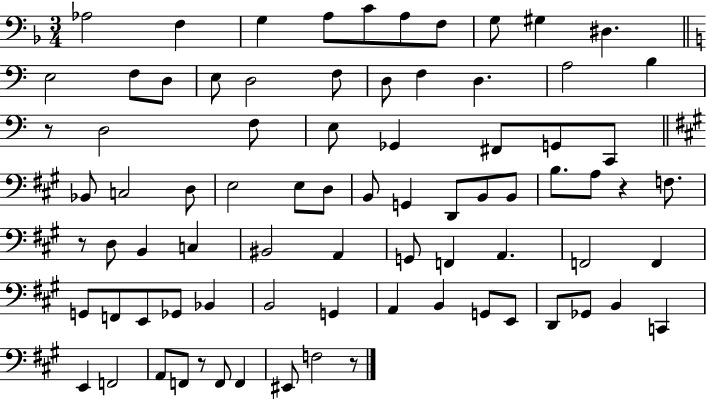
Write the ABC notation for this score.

X:1
T:
M:3/4
L:1/8
K:F clef=bass
_A,4 F,2 | G,2 A, C A, F, | G, ^G,2 ^D,3 ||
K:C clef=bass
E,4 F, D, | E, D,4 F, | D, F,2 D,3 | A,4 B,2 |
z D,4 F, | E, _G,,2 ^F,, =G,, C,, ||
K:A clef=bass
_B,, =C,4 D, | E,4 E, D, | B,, =G,,2 D,, B,, B,, | B,3/2 A, z2 =F,3/2 |
z D, B,,2 =C,2 | ^B,,4 A,,2 | =G,, =F,,2 A,,3 | =F,,4 =F,,2 |
=G,, =F,, E,, _G,, _B,,2 | B,,4 =G,,2 | A,,2 B,,2 =G,, E,, | D,, _G,, B,,2 =C,,2 |
E,,2 =F,,4 | A,, =F,, z =F,, =F,,2 | ^E,, =F,4 z |]